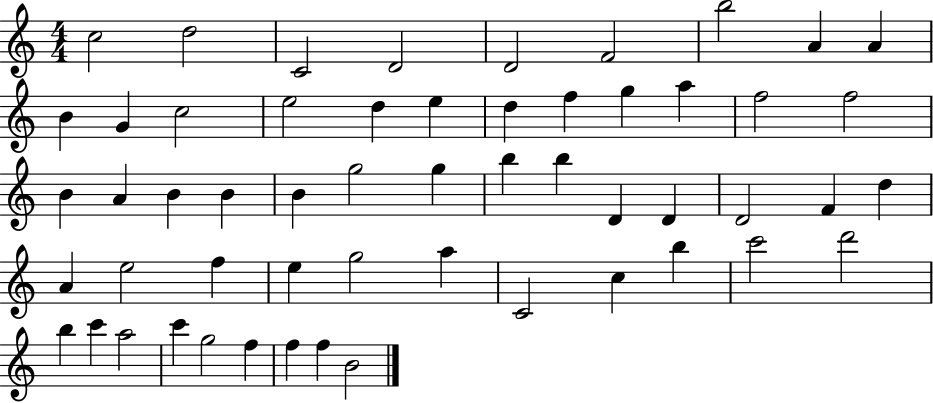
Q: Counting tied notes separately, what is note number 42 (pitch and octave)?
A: C4